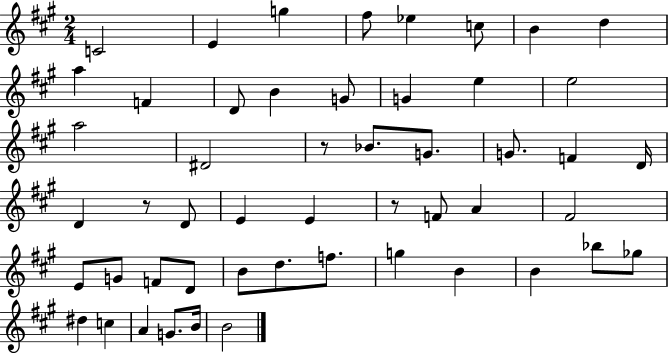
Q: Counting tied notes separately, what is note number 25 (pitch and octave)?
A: D4